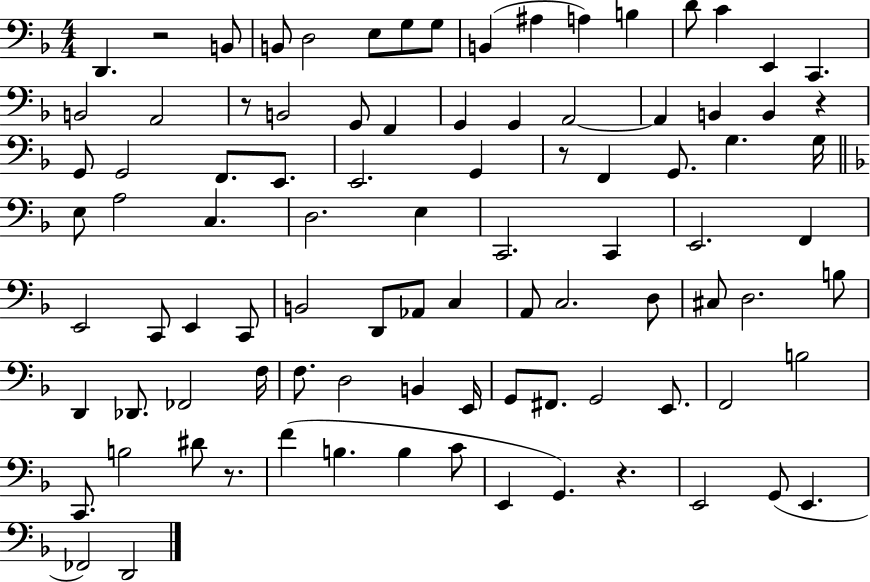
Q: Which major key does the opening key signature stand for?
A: F major